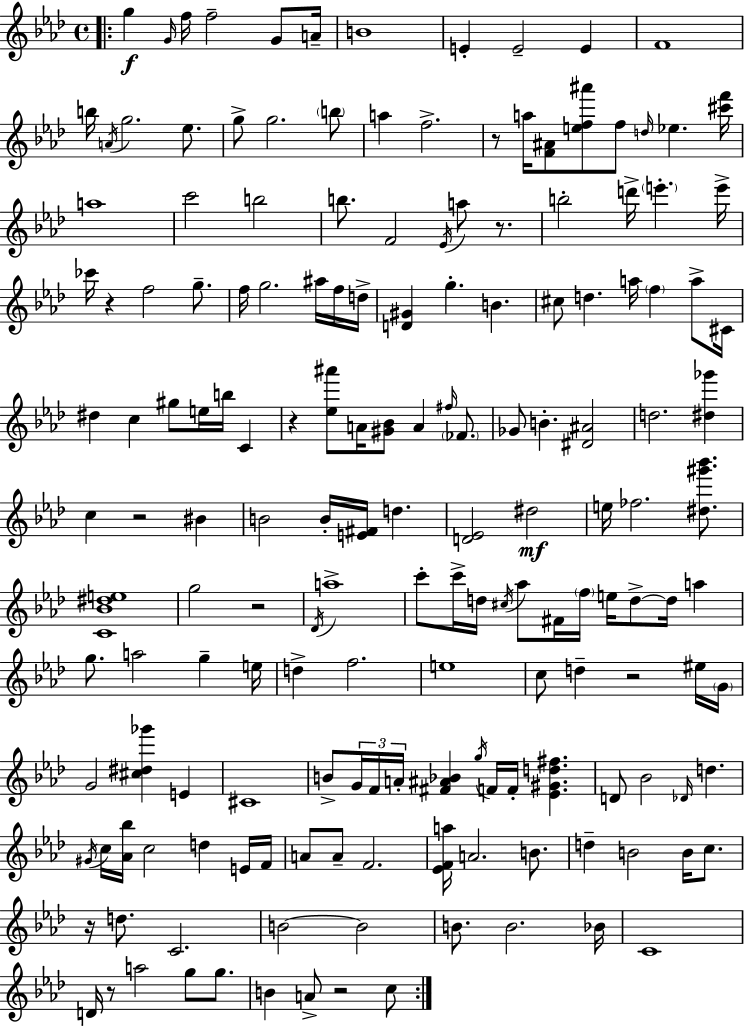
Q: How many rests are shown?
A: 10